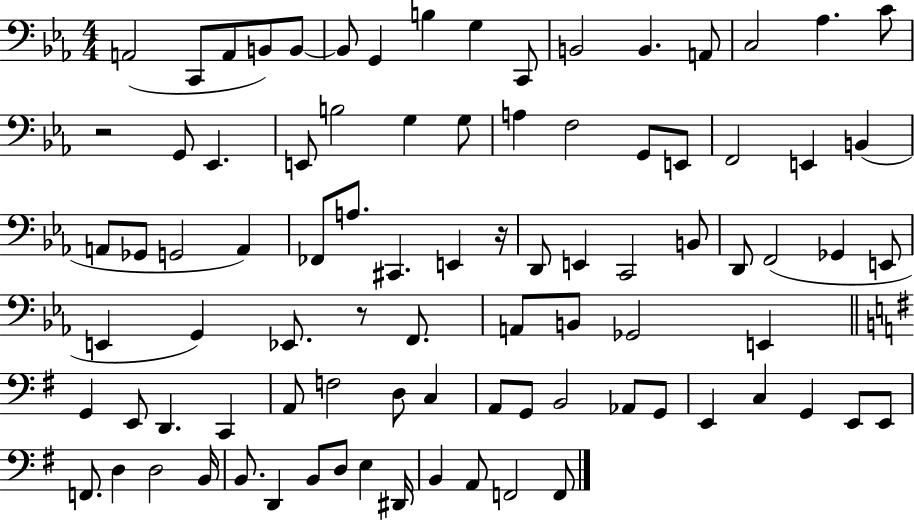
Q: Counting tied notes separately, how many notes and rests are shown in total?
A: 88